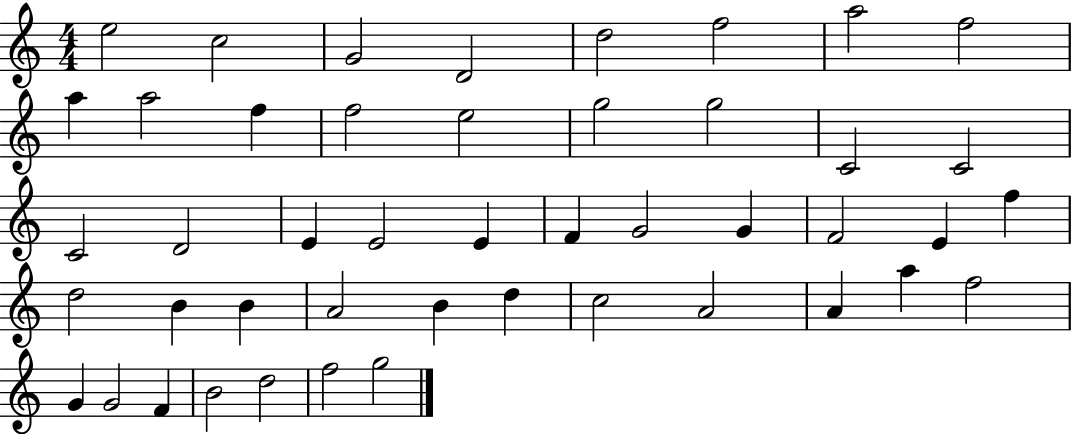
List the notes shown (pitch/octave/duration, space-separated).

E5/h C5/h G4/h D4/h D5/h F5/h A5/h F5/h A5/q A5/h F5/q F5/h E5/h G5/h G5/h C4/h C4/h C4/h D4/h E4/q E4/h E4/q F4/q G4/h G4/q F4/h E4/q F5/q D5/h B4/q B4/q A4/h B4/q D5/q C5/h A4/h A4/q A5/q F5/h G4/q G4/h F4/q B4/h D5/h F5/h G5/h